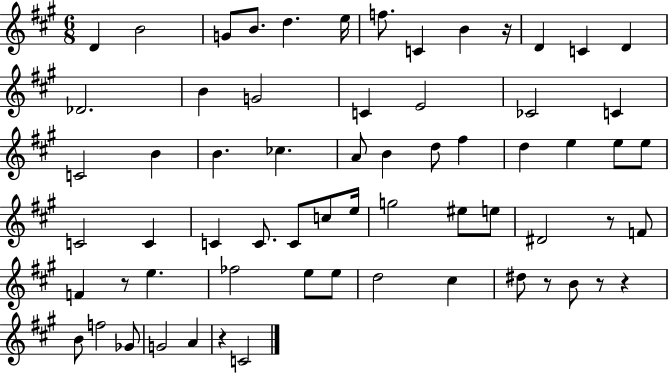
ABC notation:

X:1
T:
M:6/8
L:1/8
K:A
D2 B4 | =G B3/2 d3 e/2 | =f3/2 =C2 B2 z/2 | D2 =C2 D2 |
_D6 | B2 =G4 | =C2 E4 | _C4 =C2 |
=C4 B2 | B3 _c3 | A B2 d f2 | d2 e2 e e |
=C4 =C2 | =C2 =C3/2 =C =c e/2 | =g4 ^e =e | ^D4 z =F |
=F2 z e3 | _f4 e e | d4 c2 | ^d z B z z2 |
B =f4 _G | =G4 A2 | z2 =C4 |]